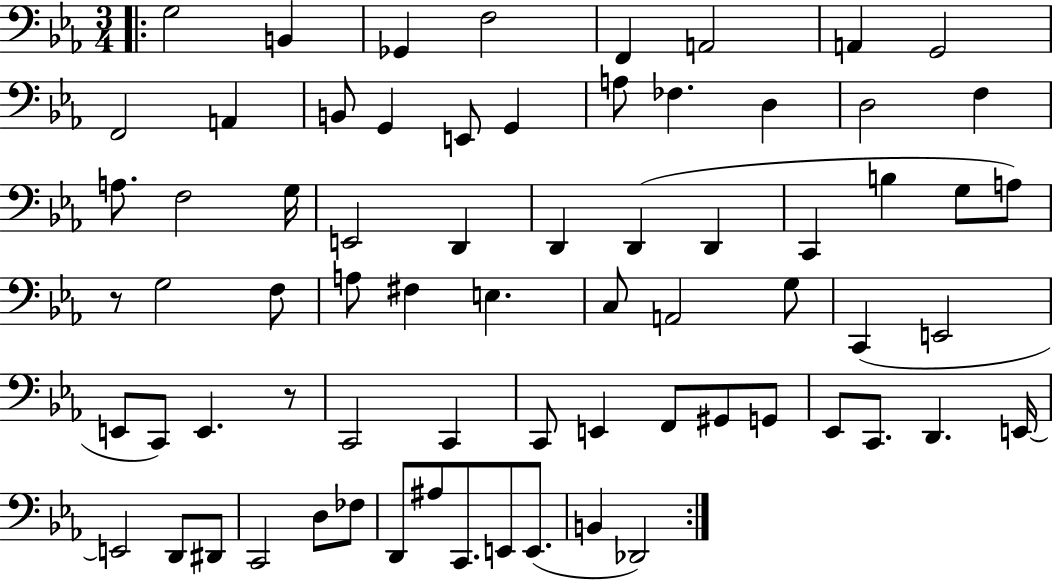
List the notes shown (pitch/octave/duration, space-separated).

G3/h B2/q Gb2/q F3/h F2/q A2/h A2/q G2/h F2/h A2/q B2/e G2/q E2/e G2/q A3/e Fb3/q. D3/q D3/h F3/q A3/e. F3/h G3/s E2/h D2/q D2/q D2/q D2/q C2/q B3/q G3/e A3/e R/e G3/h F3/e A3/e F#3/q E3/q. C3/e A2/h G3/e C2/q E2/h E2/e C2/e E2/q. R/e C2/h C2/q C2/e E2/q F2/e G#2/e G2/e Eb2/e C2/e. D2/q. E2/s E2/h D2/e D#2/e C2/h D3/e Fb3/e D2/e A#3/e C2/e. E2/e E2/e. B2/q Db2/h